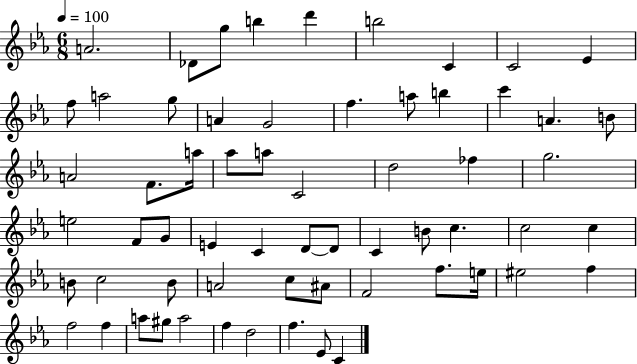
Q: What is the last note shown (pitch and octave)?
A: C4